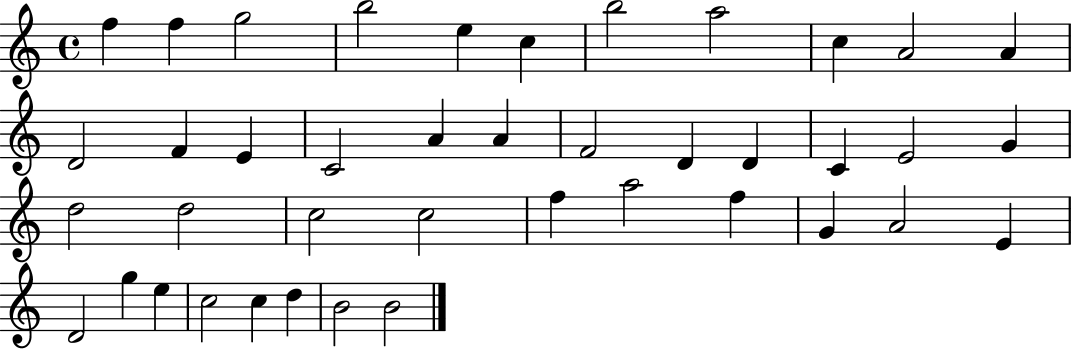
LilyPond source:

{
  \clef treble
  \time 4/4
  \defaultTimeSignature
  \key c \major
  f''4 f''4 g''2 | b''2 e''4 c''4 | b''2 a''2 | c''4 a'2 a'4 | \break d'2 f'4 e'4 | c'2 a'4 a'4 | f'2 d'4 d'4 | c'4 e'2 g'4 | \break d''2 d''2 | c''2 c''2 | f''4 a''2 f''4 | g'4 a'2 e'4 | \break d'2 g''4 e''4 | c''2 c''4 d''4 | b'2 b'2 | \bar "|."
}